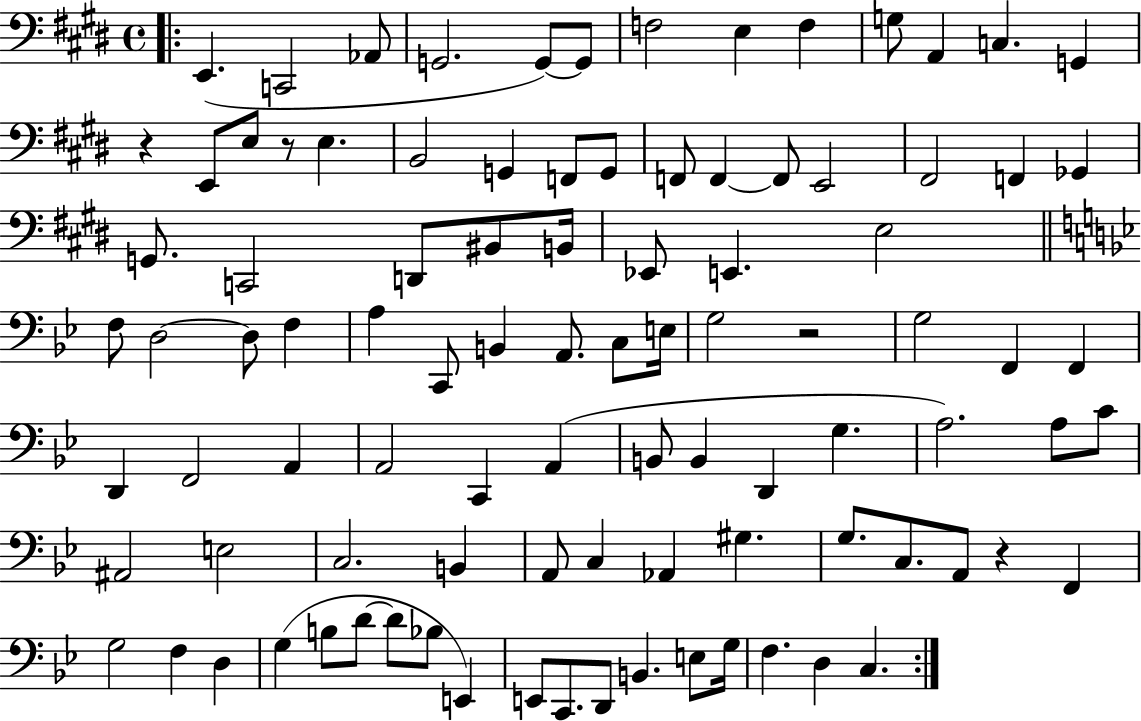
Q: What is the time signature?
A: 4/4